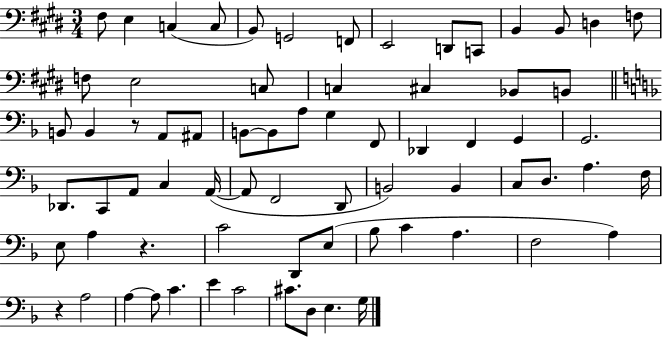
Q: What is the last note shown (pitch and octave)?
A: G3